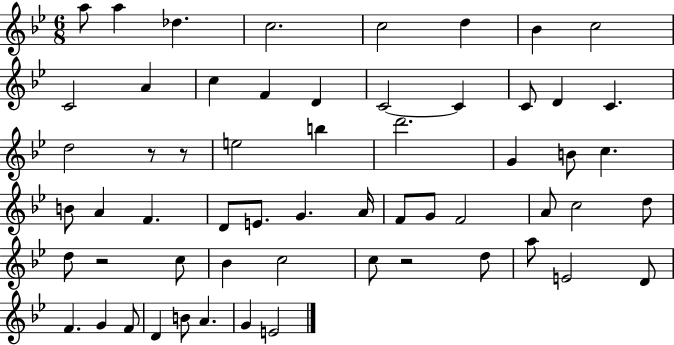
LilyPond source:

{
  \clef treble
  \numericTimeSignature
  \time 6/8
  \key bes \major
  a''8 a''4 des''4. | c''2. | c''2 d''4 | bes'4 c''2 | \break c'2 a'4 | c''4 f'4 d'4 | c'2~ c'4 | c'8 d'4 c'4. | \break d''2 r8 r8 | e''2 b''4 | d'''2. | g'4 b'8 c''4. | \break b'8 a'4 f'4. | d'8 e'8. g'4. a'16 | f'8 g'8 f'2 | a'8 c''2 d''8 | \break d''8 r2 c''8 | bes'4 c''2 | c''8 r2 d''8 | a''8 e'2 d'8 | \break f'4. g'4 f'8 | d'4 b'8 a'4. | g'4 e'2 | \bar "|."
}